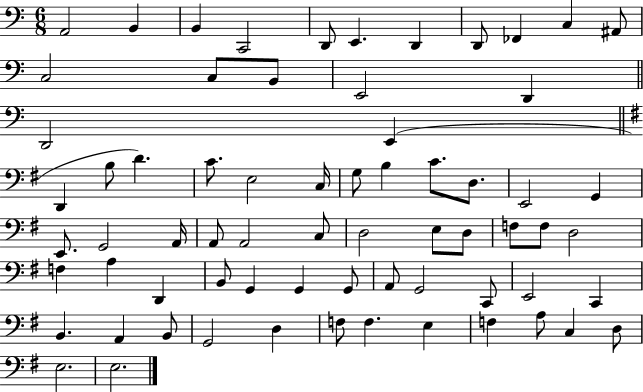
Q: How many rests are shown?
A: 0